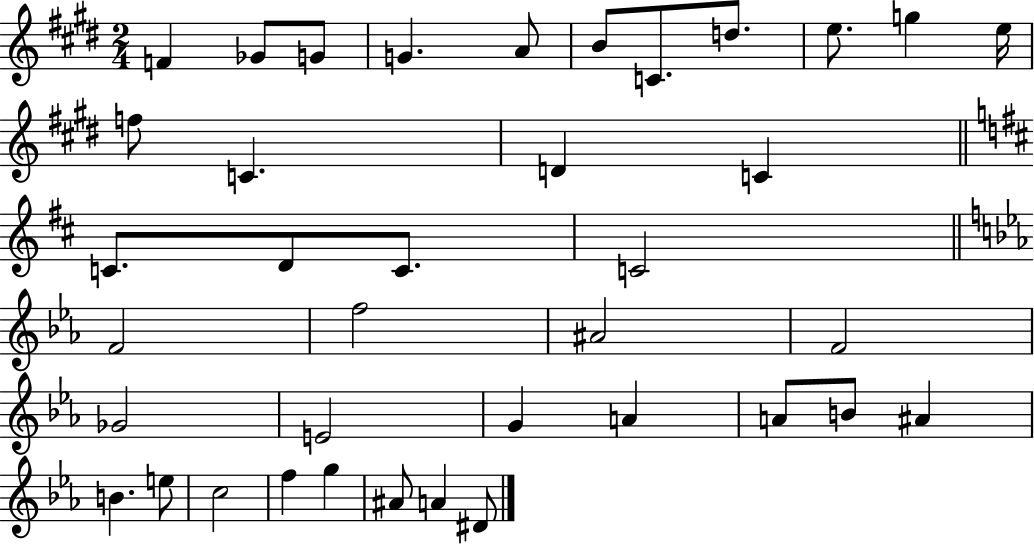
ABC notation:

X:1
T:
M:2/4
L:1/8
K:E
=F2 _G =G | =G3 A | B =C3/2 =d3/2 | e3/2 =g2 e/2 |
=f =C3 | =D2 =C2 ||
K:D
=C3/2 D =C3/2 | =C4 ||
K:Eb
F4 | f4 | ^A4 | F4 |
_G4 | =E4 | G2 =A2 | =A =B ^A2 |
=B3 =e | c4 | f2 g2 | ^A =A2 ^D |]